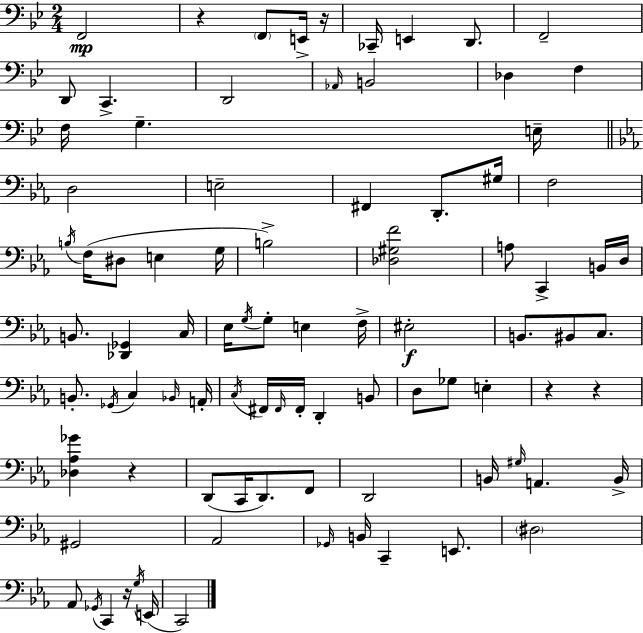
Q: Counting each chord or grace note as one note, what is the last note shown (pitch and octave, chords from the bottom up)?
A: C2